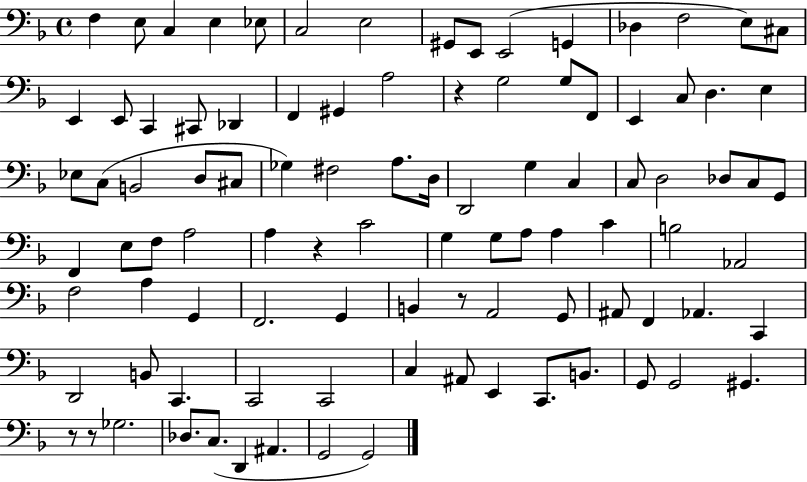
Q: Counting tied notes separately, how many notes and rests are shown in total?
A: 97